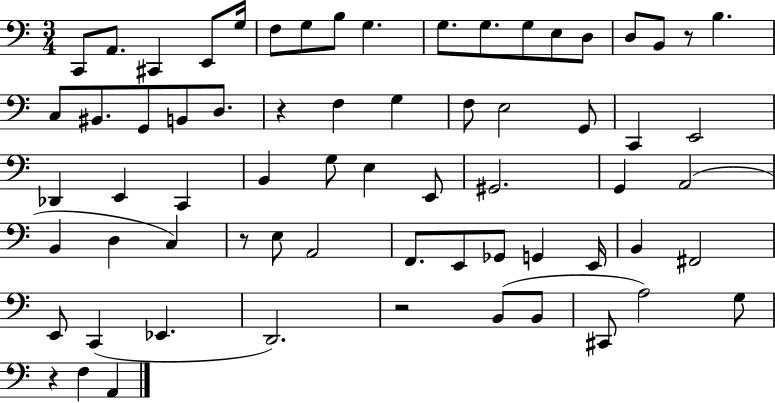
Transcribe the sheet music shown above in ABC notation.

X:1
T:
M:3/4
L:1/8
K:C clef=bass
C,, A,,3/2 ^C,,2 E,, G,/2 | F, G, B, G,3 | G,3/2 G,3/2 G, E, D, | D, B,, z B,3 |
C, ^B,,3/2 G,, =B,, D,3/2 | z2 F,2 G,2 | F, E,4 G,, | C,,2 E,,4 |
_D,,2 E,,2 C,,2 | B,,2 G, E,2 E,, | ^G,,6 | G,,2 (A,,4 |
B,,2 D,2 C,2) | z E, A,,4 | F,,3/2 E,, _G,, =G,,2 E,,/2 | B,,2 ^F,,4 |
E,, (C,,2 _E,,3 | D,,6) | z4 (B,, B,, | ^C,, A,4) G, |
z2 F,2 A,,2 |]